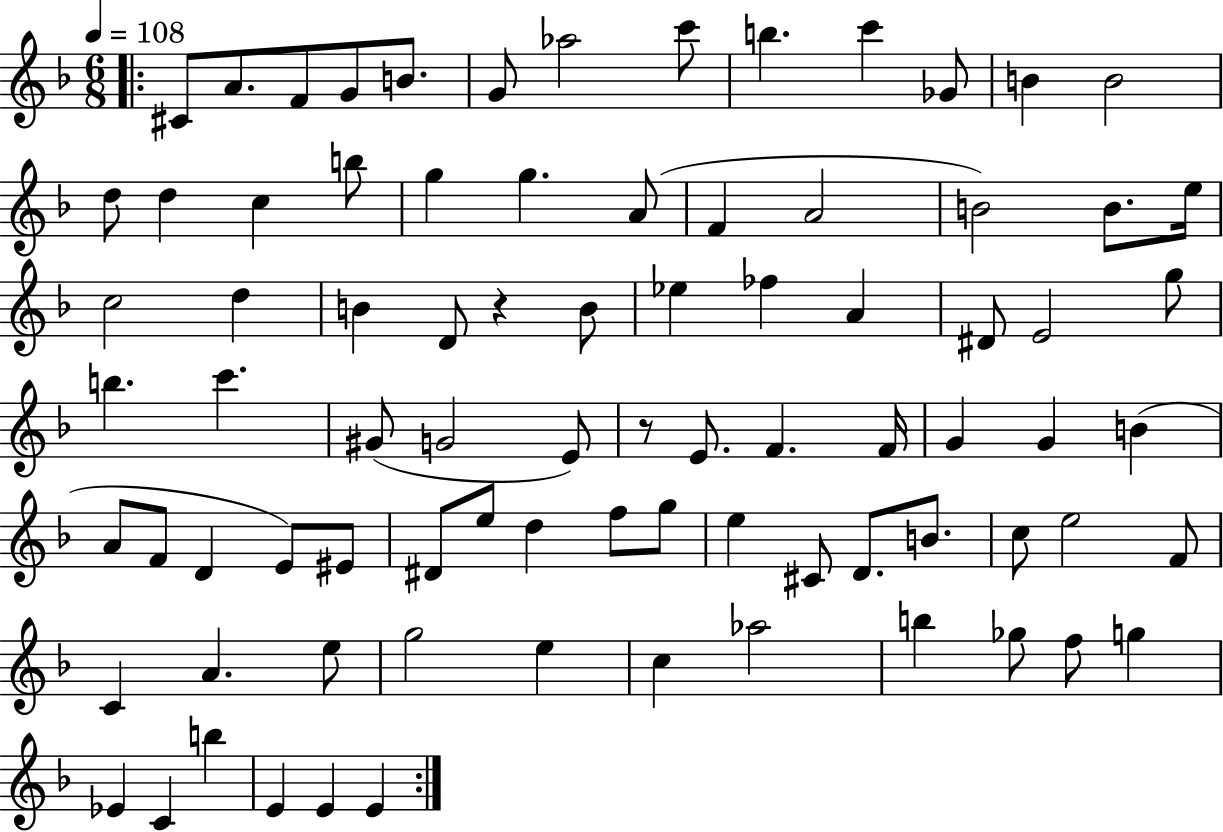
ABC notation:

X:1
T:
M:6/8
L:1/8
Q:1/4=108
K:F
|: ^C A3/2 F G =B3/2 | G _a4 c' | =b3 c'2 _G | =B2 =B4 |
d d2 c2 =b | g2 g3 (A | F2 A4 | =B4) =B3/2 e/2 |
c4 d2 | =B2 D z2 =B | _e2 _f2 A2 | ^D E4 g |
=b3 c'3 | (^G =G4 E) | z E3/2 F3 F/2 | G2 G2 (=B2 |
A F D2 E) ^E | ^D e =d2 f g | e2 ^C D3/2 =B3/2 | c e4 F |
C2 A3 e | g4 e2 | c2 _a4 | =b2 _g f =g2 |
_E2 C2 =b2 | E2 E2 E2 :|